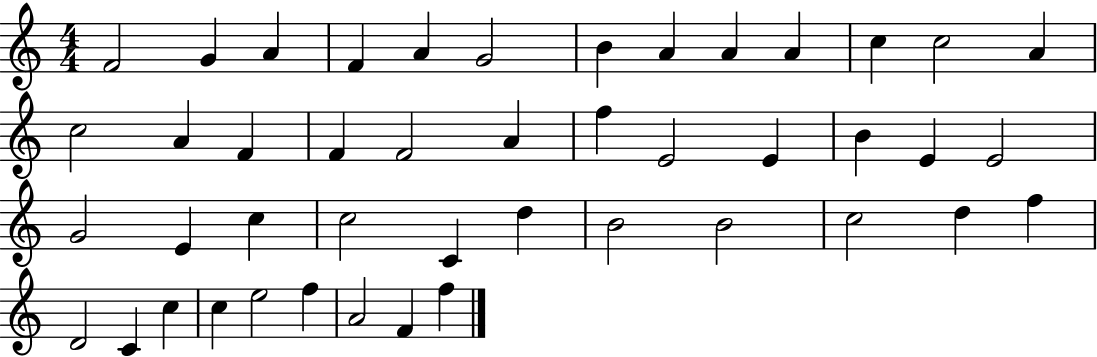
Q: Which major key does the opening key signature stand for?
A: C major